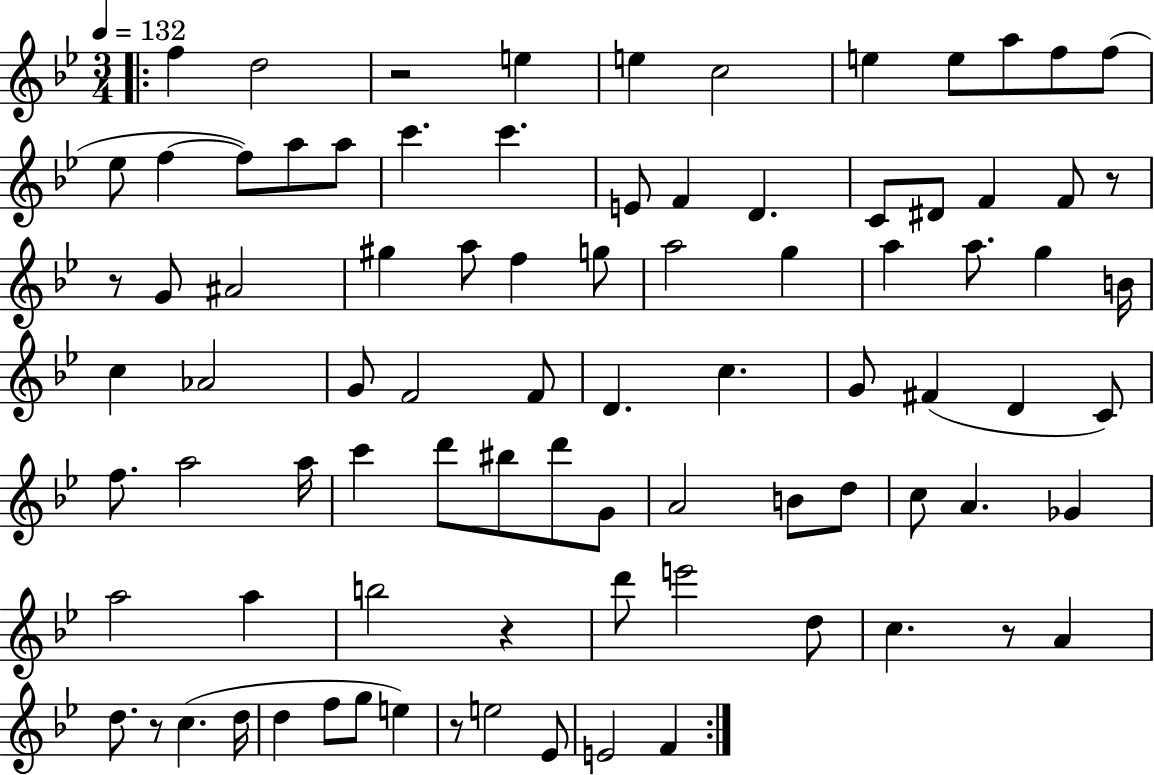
F5/q D5/h R/h E5/q E5/q C5/h E5/q E5/e A5/e F5/e F5/e Eb5/e F5/q F5/e A5/e A5/e C6/q. C6/q. E4/e F4/q D4/q. C4/e D#4/e F4/q F4/e R/e R/e G4/e A#4/h G#5/q A5/e F5/q G5/e A5/h G5/q A5/q A5/e. G5/q B4/s C5/q Ab4/h G4/e F4/h F4/e D4/q. C5/q. G4/e F#4/q D4/q C4/e F5/e. A5/h A5/s C6/q D6/e B#5/e D6/e G4/e A4/h B4/e D5/e C5/e A4/q. Gb4/q A5/h A5/q B5/h R/q D6/e E6/h D5/e C5/q. R/e A4/q D5/e. R/e C5/q. D5/s D5/q F5/e G5/e E5/q R/e E5/h Eb4/e E4/h F4/q